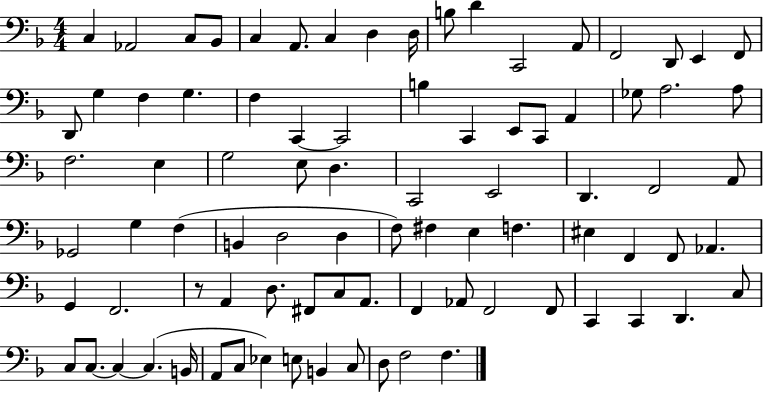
{
  \clef bass
  \numericTimeSignature
  \time 4/4
  \key f \major
  c4 aes,2 c8 bes,8 | c4 a,8. c4 d4 d16 | b8 d'4 c,2 a,8 | f,2 d,8 e,4 f,8 | \break d,8 g4 f4 g4. | f4 c,4~ c,2 | b4 c,4 e,8 c,8 a,4 | ges8 a2. a8 | \break f2. e4 | g2 e8 d4. | c,2 e,2 | d,4. f,2 a,8 | \break ges,2 g4 f4( | b,4 d2 d4 | f8) fis4 e4 f4. | eis4 f,4 f,8 aes,4. | \break g,4 f,2. | r8 a,4 d8. fis,8 c8 a,8. | f,4 aes,8 f,2 f,8 | c,4 c,4 d,4. c8 | \break c8 c8.~ c4~ c4.( b,16 | a,8 c8 ees4) e8 b,4 c8 | d8 f2 f4. | \bar "|."
}